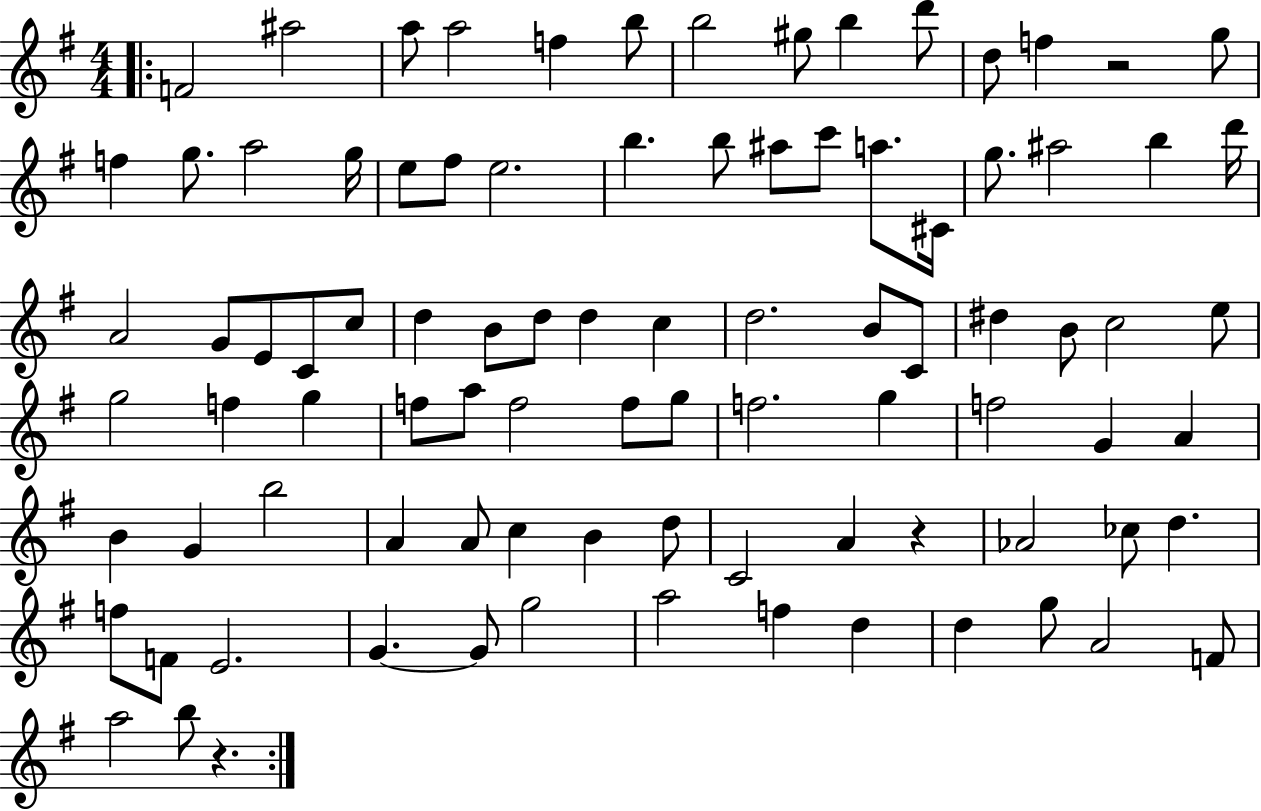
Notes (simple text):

F4/h A#5/h A5/e A5/h F5/q B5/e B5/h G#5/e B5/q D6/e D5/e F5/q R/h G5/e F5/q G5/e. A5/h G5/s E5/e F#5/e E5/h. B5/q. B5/e A#5/e C6/e A5/e. C#4/s G5/e. A#5/h B5/q D6/s A4/h G4/e E4/e C4/e C5/e D5/q B4/e D5/e D5/q C5/q D5/h. B4/e C4/e D#5/q B4/e C5/h E5/e G5/h F5/q G5/q F5/e A5/e F5/h F5/e G5/e F5/h. G5/q F5/h G4/q A4/q B4/q G4/q B5/h A4/q A4/e C5/q B4/q D5/e C4/h A4/q R/q Ab4/h Cb5/e D5/q. F5/e F4/e E4/h. G4/q. G4/e G5/h A5/h F5/q D5/q D5/q G5/e A4/h F4/e A5/h B5/e R/q.